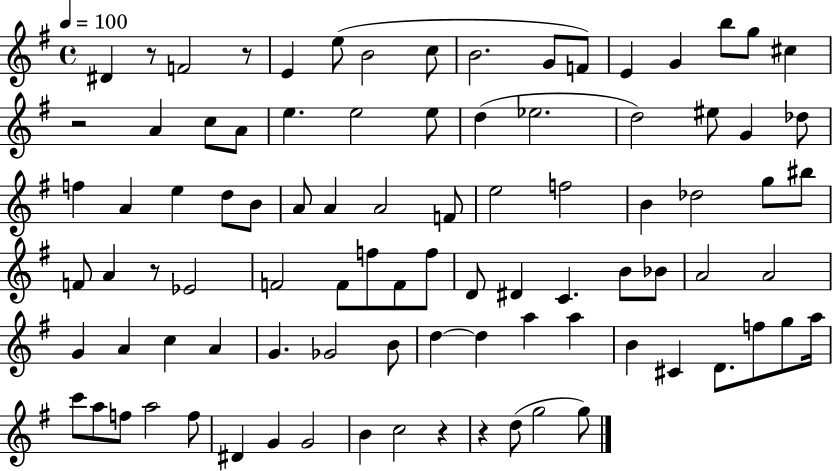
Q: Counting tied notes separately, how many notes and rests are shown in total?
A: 92